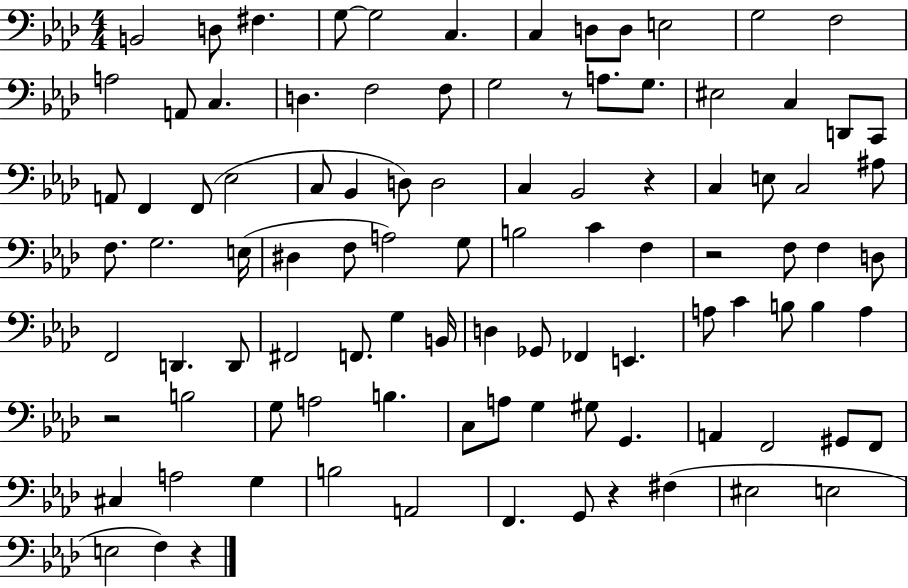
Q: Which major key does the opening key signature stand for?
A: Ab major